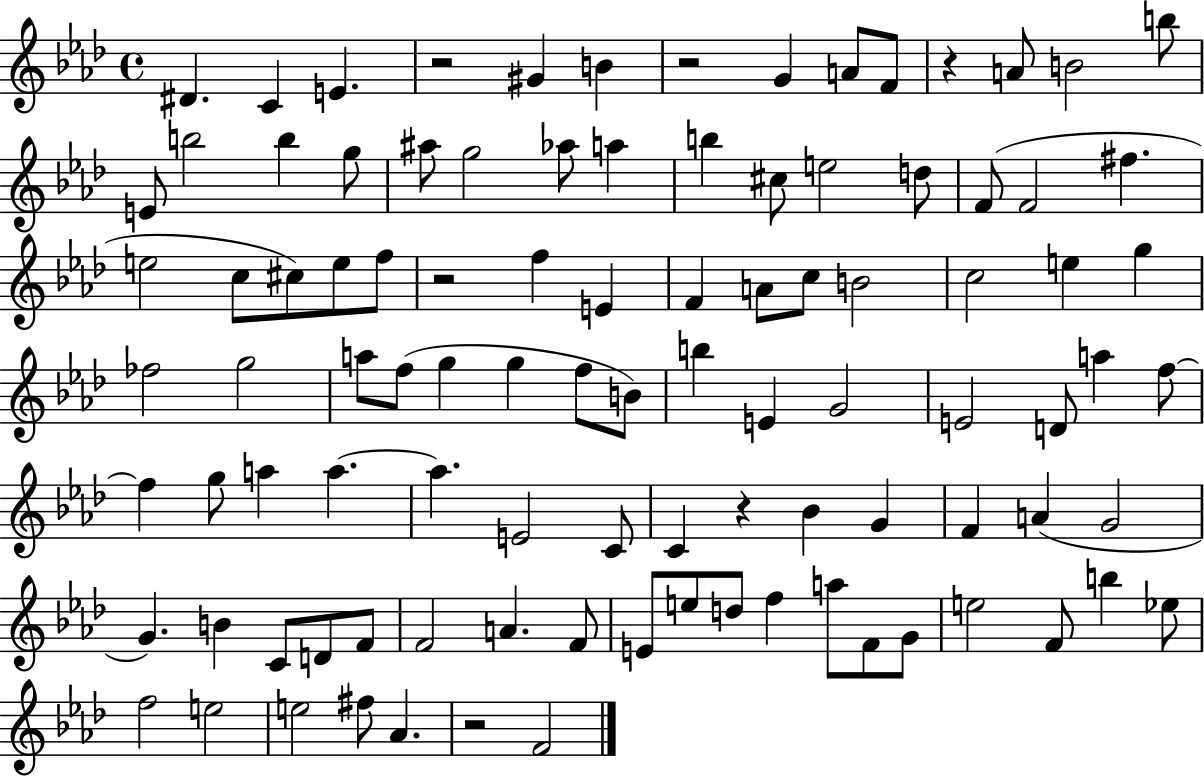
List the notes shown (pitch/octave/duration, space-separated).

D#4/q. C4/q E4/q. R/h G#4/q B4/q R/h G4/q A4/e F4/e R/q A4/e B4/h B5/e E4/e B5/h B5/q G5/e A#5/e G5/h Ab5/e A5/q B5/q C#5/e E5/h D5/e F4/e F4/h F#5/q. E5/h C5/e C#5/e E5/e F5/e R/h F5/q E4/q F4/q A4/e C5/e B4/h C5/h E5/q G5/q Fb5/h G5/h A5/e F5/e G5/q G5/q F5/e B4/e B5/q E4/q G4/h E4/h D4/e A5/q F5/e F5/q G5/e A5/q A5/q. A5/q. E4/h C4/e C4/q R/q Bb4/q G4/q F4/q A4/q G4/h G4/q. B4/q C4/e D4/e F4/e F4/h A4/q. F4/e E4/e E5/e D5/e F5/q A5/e F4/e G4/e E5/h F4/e B5/q Eb5/e F5/h E5/h E5/h F#5/e Ab4/q. R/h F4/h